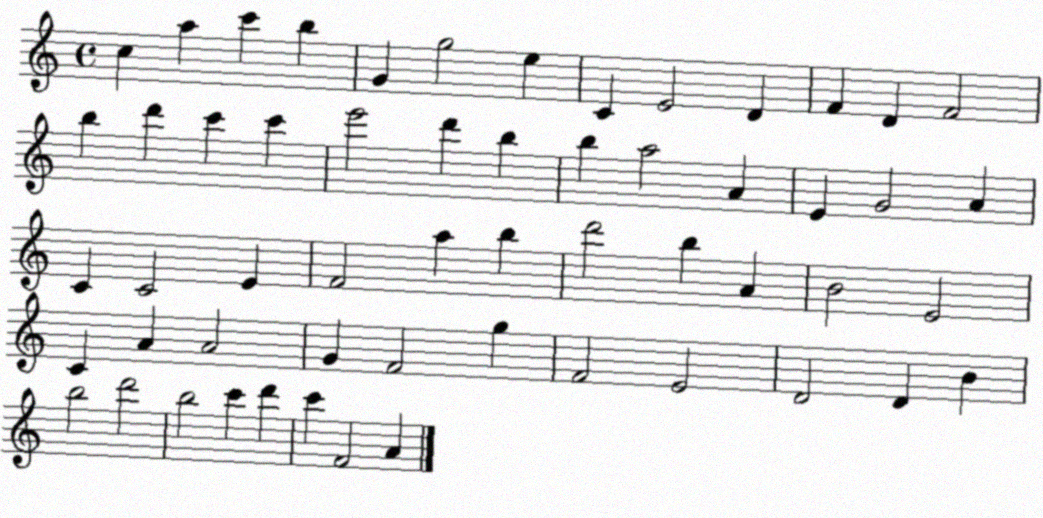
X:1
T:
M:C
L:1/8
K:C
c2 a2 c'2 b2 | G2 g4 e2 | C2 E4 D2 | F2 D2 F4 |
b2 d'2 c'2 c'2 | e'4 d'2 b2 | b2 a4 A2 | E2 G4 A2 |
C2 C4 E2 | F4 a2 b2 | d'4 b2 A2 | B4 E4 |
C2 A2 A4 | G2 F4 g2 | F4 E4 | D4 D2 B2 |
b4 d'4 | b4 c'2 d'2 | c'2 F4 A2 |]